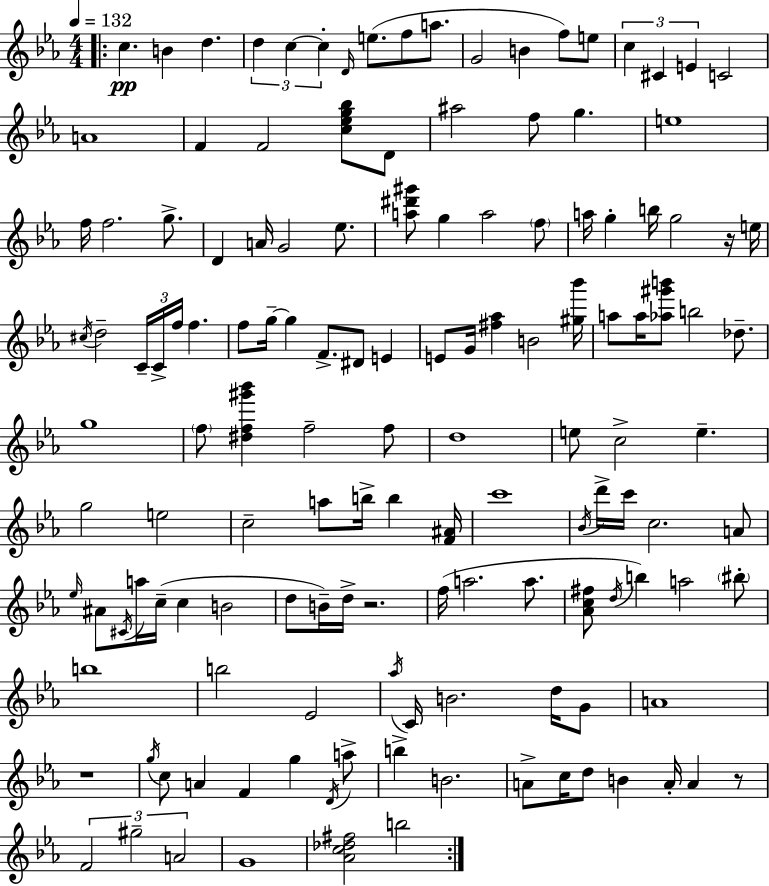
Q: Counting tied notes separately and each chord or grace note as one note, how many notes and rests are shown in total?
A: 139